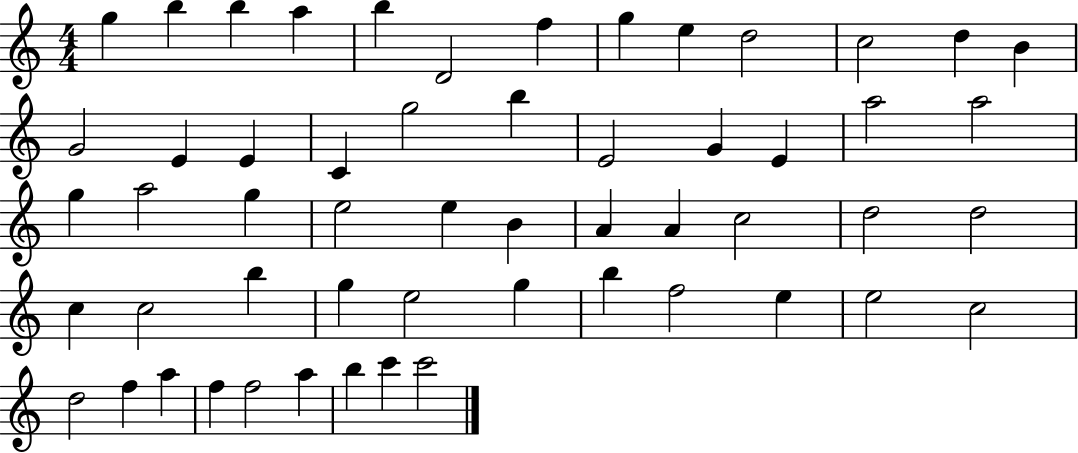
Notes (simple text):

G5/q B5/q B5/q A5/q B5/q D4/h F5/q G5/q E5/q D5/h C5/h D5/q B4/q G4/h E4/q E4/q C4/q G5/h B5/q E4/h G4/q E4/q A5/h A5/h G5/q A5/h G5/q E5/h E5/q B4/q A4/q A4/q C5/h D5/h D5/h C5/q C5/h B5/q G5/q E5/h G5/q B5/q F5/h E5/q E5/h C5/h D5/h F5/q A5/q F5/q F5/h A5/q B5/q C6/q C6/h